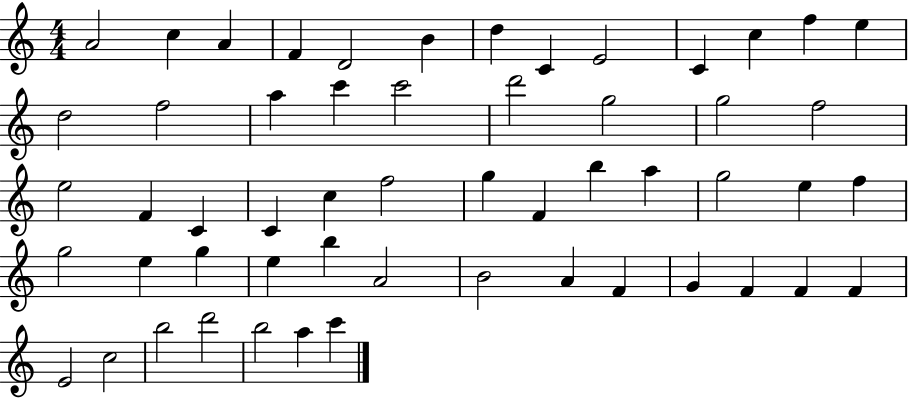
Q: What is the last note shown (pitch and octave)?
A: C6